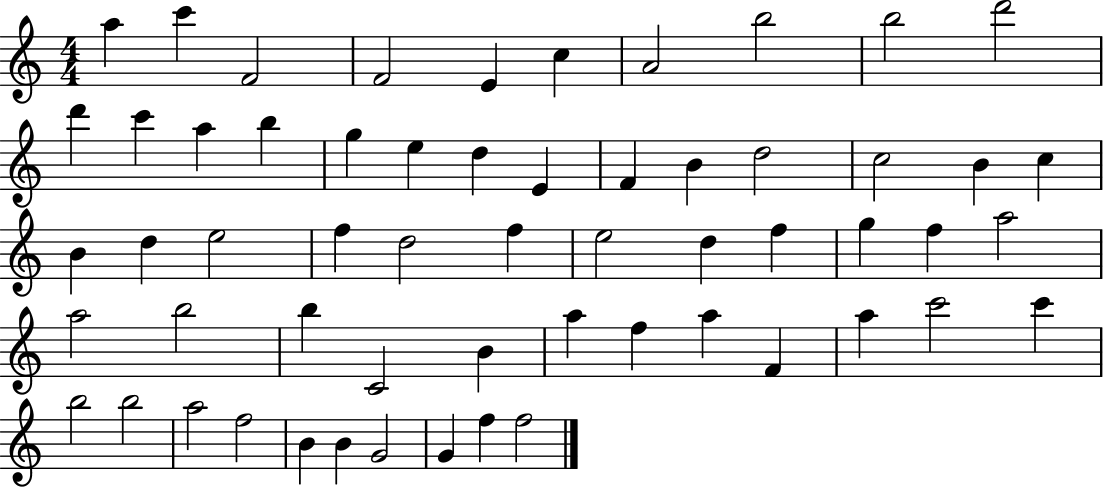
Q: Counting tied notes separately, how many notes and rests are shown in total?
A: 58